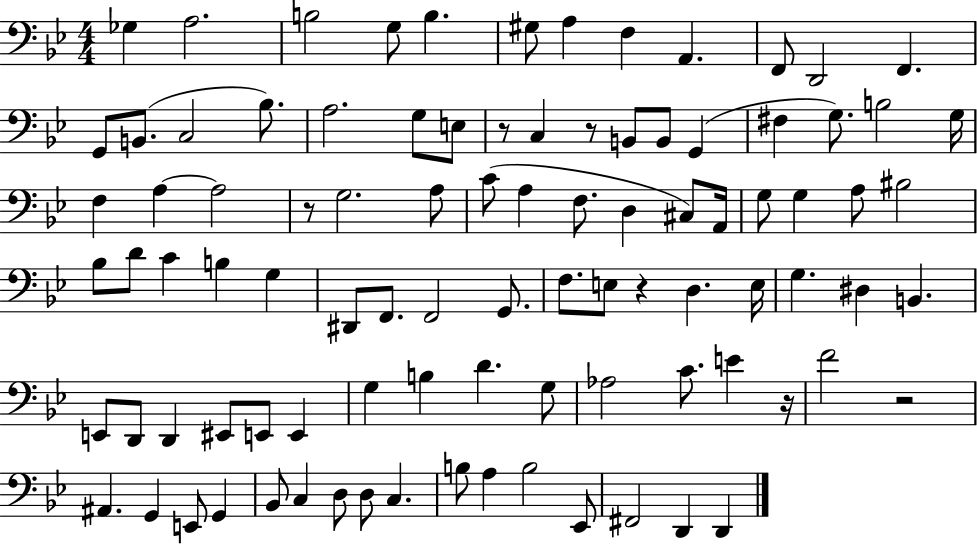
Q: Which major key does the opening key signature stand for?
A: Bb major